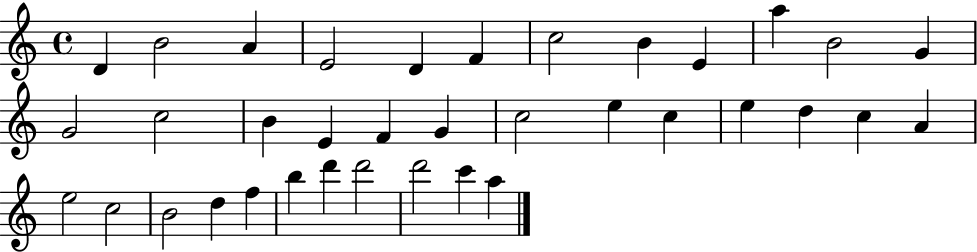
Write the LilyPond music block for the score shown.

{
  \clef treble
  \time 4/4
  \defaultTimeSignature
  \key c \major
  d'4 b'2 a'4 | e'2 d'4 f'4 | c''2 b'4 e'4 | a''4 b'2 g'4 | \break g'2 c''2 | b'4 e'4 f'4 g'4 | c''2 e''4 c''4 | e''4 d''4 c''4 a'4 | \break e''2 c''2 | b'2 d''4 f''4 | b''4 d'''4 d'''2 | d'''2 c'''4 a''4 | \break \bar "|."
}